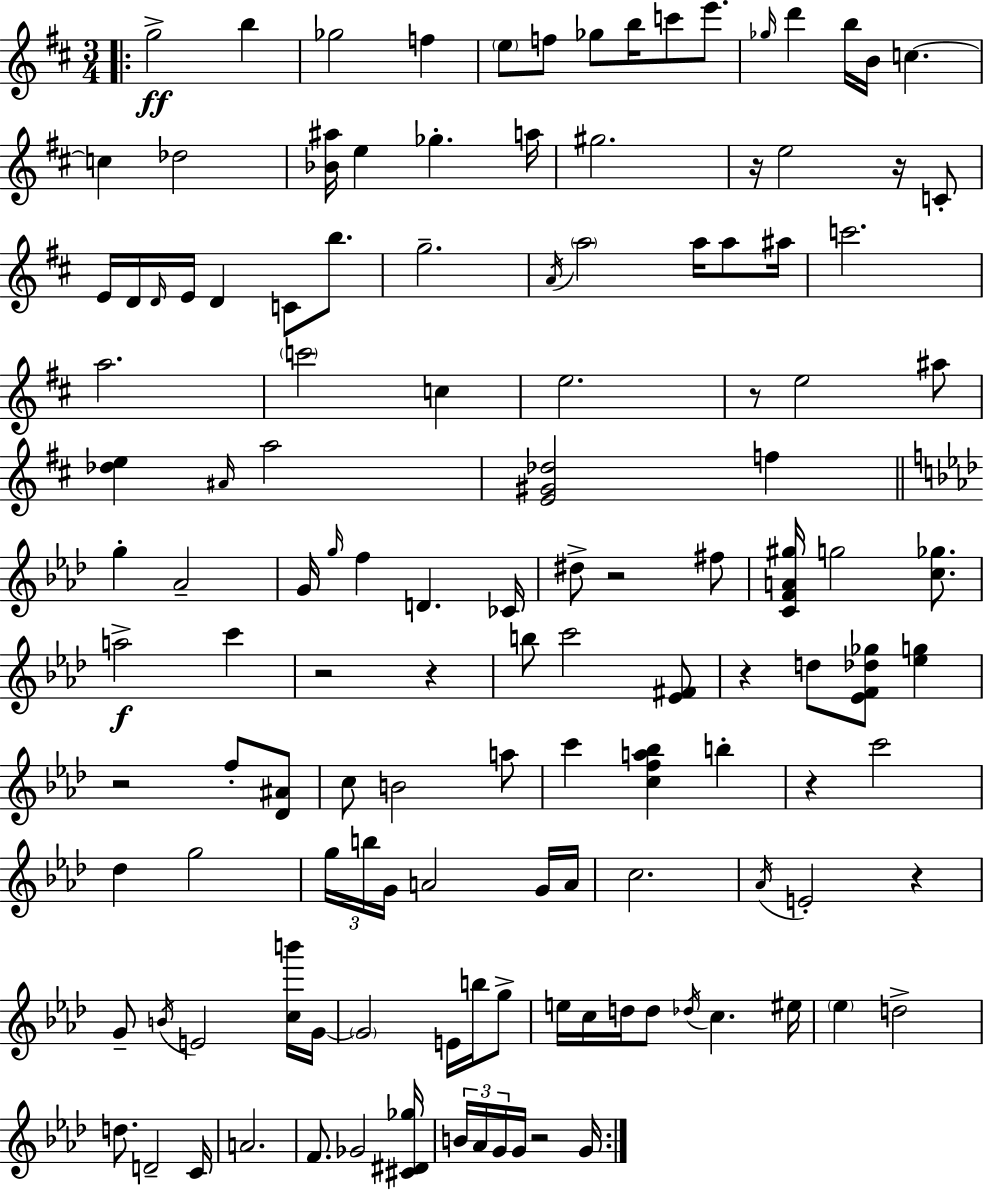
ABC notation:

X:1
T:
M:3/4
L:1/8
K:D
|: !ff!!accent!g4 b2 | _g4 =f2 | e =f _g b/2 =c' e'3/2 | {_g/2} d'2 b/2 B/2 =c3- |
=c2 _d4 | [_B^a]/2 e2 ._g3 =a/2 | ^g6 | z/2 e4 z/2 .=C |
E/2 D/2 {D/2} E/2 D2 =C b3/2 | !tenuto!g6 | {/A/2} a4 a/2 a ^a/2 | =c'6 |
a6 | =c'4 =c2 | e6 | z e4 ^a |
[_de]2 {^A/2} =a4 | [E^G_d]4 =f2 ||
K:Fm
.g2 !tenuto!A4 | G/2 {g/2} f2 =D3 _C/2 | !accent!^d z4 ^f | [CF=A^g]/2 =g4 [c_g]3/2 |
!f!!accent!=a4 c'2 | z4 z2 | =b c'4 [E^F] | z2 =d [EF_d_g] [e=g]2 |
z4 .f [D^A] | c =B4 =a | c'2 [cf=ab]2 .=b2 | z2 c'4 |
d2 g4 | (3g/2 =b/2 G/2 =A4 G/2 =A/2 | c6 | {/A/2} .=E4 z2 |
!tenuto!G {/=B/2} =E4 [c=b']/2 G/2- | G4 =E/2 =b/2 !accent!g | =e/2 c/2 =d/2 =d {/_d/2} c3 ^e/2 | e2 !accent!=d4 |
=d3/2 !tenuto!=D4 C/2 | =A6 | F3/2 _G4 [^C^D_g]/2 | (3=B/2 A/2 G/2 G/2 z4 G/2 :|